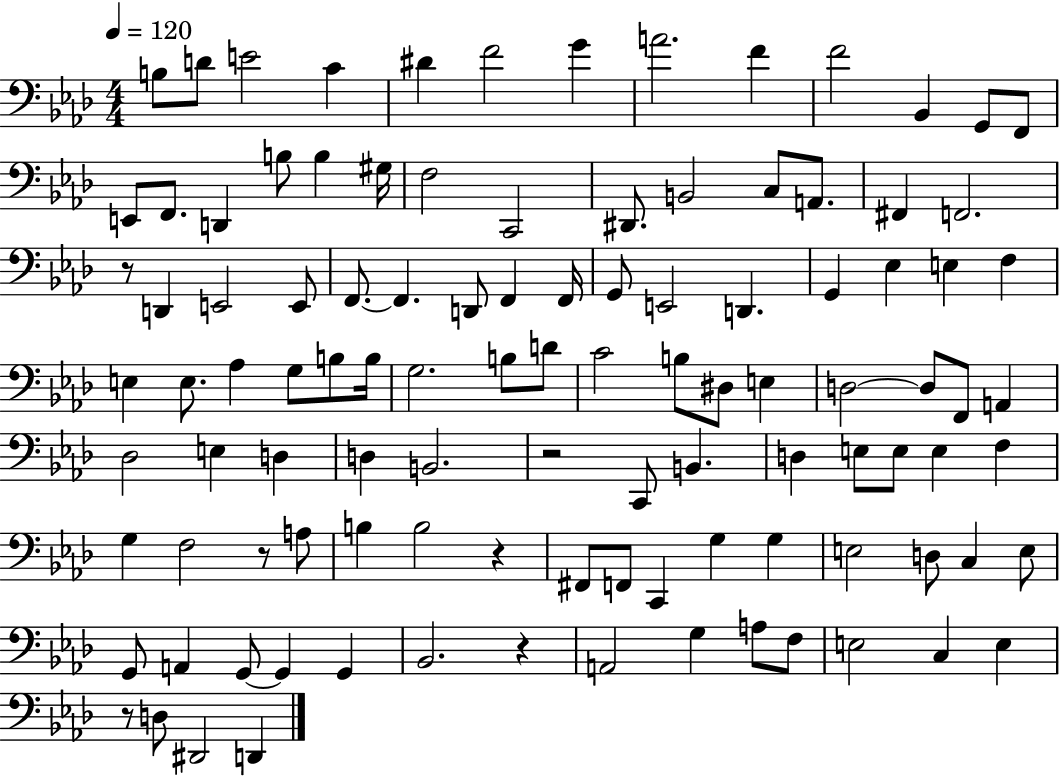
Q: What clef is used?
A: bass